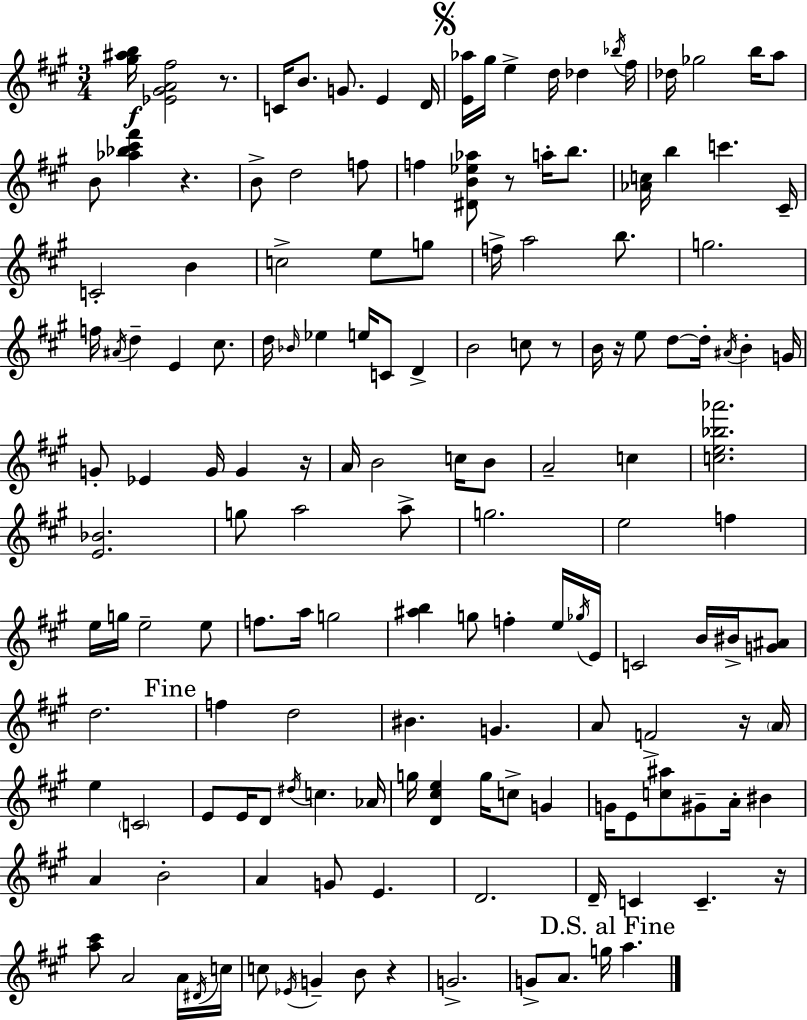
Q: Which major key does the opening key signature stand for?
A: A major